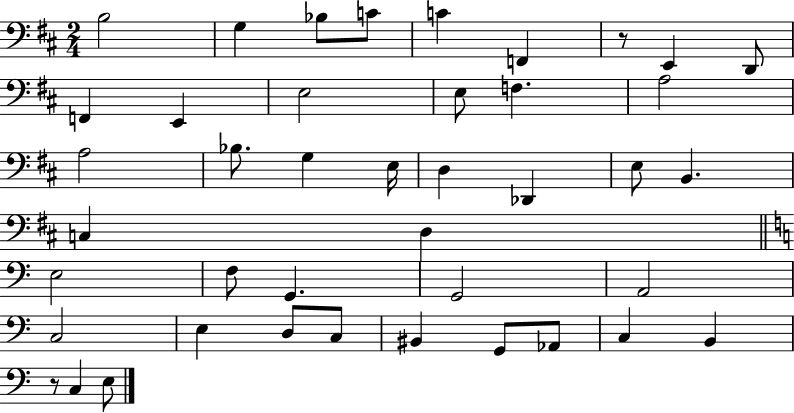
{
  \clef bass
  \numericTimeSignature
  \time 2/4
  \key d \major
  b2 | g4 bes8 c'8 | c'4 f,4 | r8 e,4 d,8 | \break f,4 e,4 | e2 | e8 f4. | a2 | \break a2 | bes8. g4 e16 | d4 des,4 | e8 b,4. | \break c4 d4 | \bar "||" \break \key c \major e2 | f8 g,4. | g,2 | a,2 | \break c2 | e4 d8 c8 | bis,4 g,8 aes,8 | c4 b,4 | \break r8 c4 e8 | \bar "|."
}